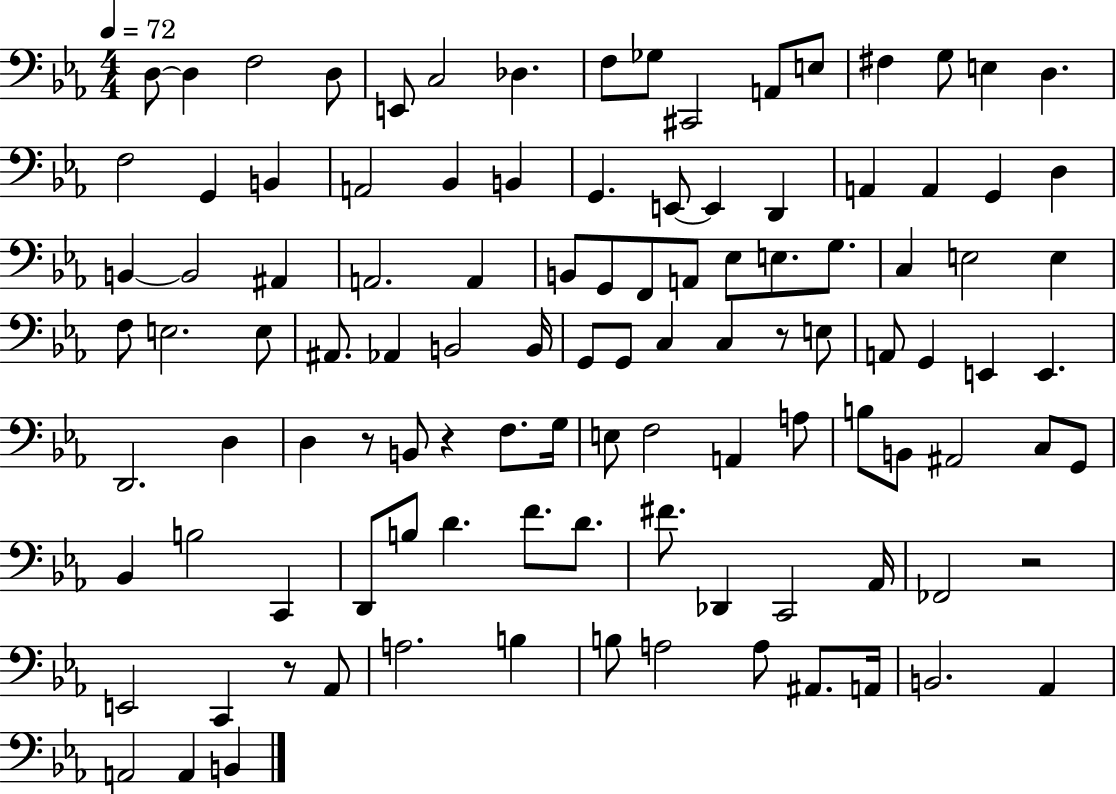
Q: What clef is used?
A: bass